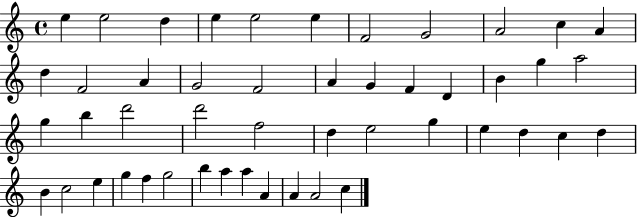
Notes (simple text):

E5/q E5/h D5/q E5/q E5/h E5/q F4/h G4/h A4/h C5/q A4/q D5/q F4/h A4/q G4/h F4/h A4/q G4/q F4/q D4/q B4/q G5/q A5/h G5/q B5/q D6/h D6/h F5/h D5/q E5/h G5/q E5/q D5/q C5/q D5/q B4/q C5/h E5/q G5/q F5/q G5/h B5/q A5/q A5/q A4/q A4/q A4/h C5/q